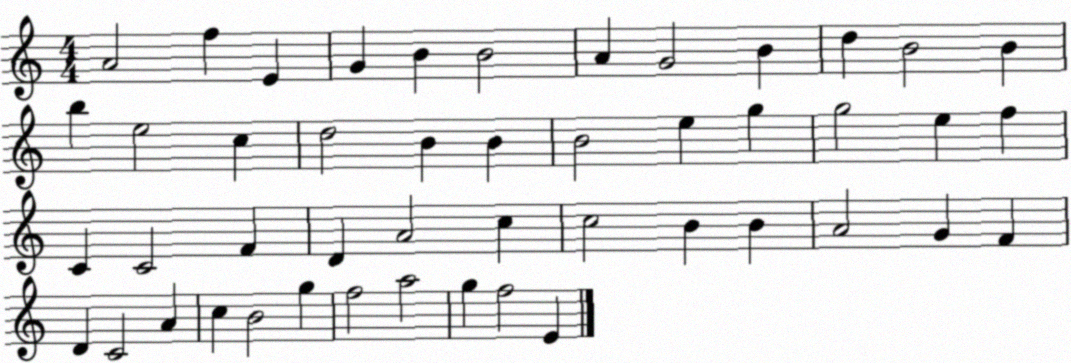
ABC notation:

X:1
T:
M:4/4
L:1/8
K:C
A4 f2 E2 | G2 B2 B4 | A2 G4 B2 | d2 B4 B2 |
b2 e4 c2 | d4 B2 B2 | B4 e2 g2 | g4 e2 f2 |
C2 C4 F2 | D2 A4 c2 | c4 B2 B2 | A4 G2 F2 |
D2 C4 A2 | c2 B4 g2 | f4 a4 | g2 f4 E2 |]